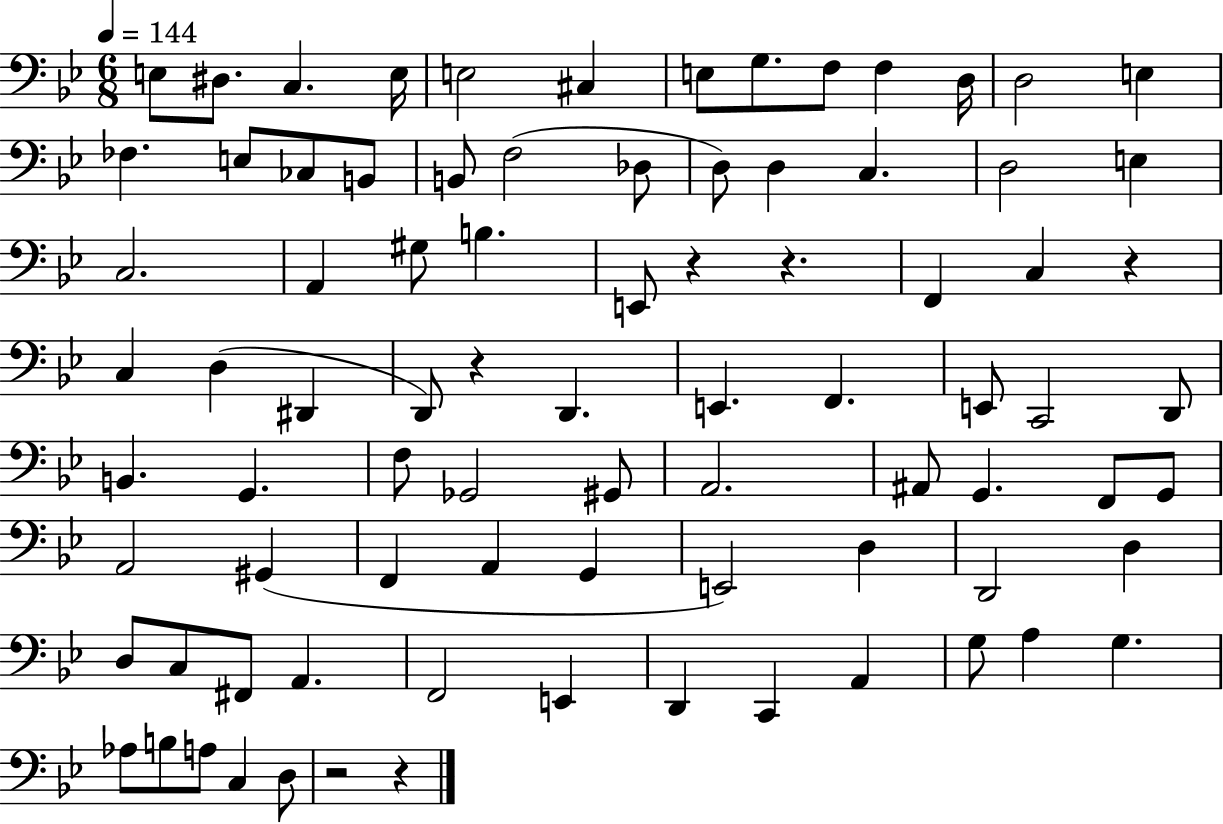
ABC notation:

X:1
T:
M:6/8
L:1/8
Q:1/4=144
K:Bb clef=bass
=E, ^D,3/2 C,3 =E,/2 | =E,4 ^C,2 | =E, G,3/2 F, F,2 D,/2 | D,4 =E,2 |
_F,3 =E, _C, =B,, | =B,, (F,4 _D, | D,) D,2 C,3 | D,4 =E,2 |
C,6 | A,,2 ^G, =B,3 | =E,, z2 z3 | F,,2 C,2 z2 |
C,2 (D,2 ^D,,2 | D,,) z2 D,,3 | =E,,3 F,,3 | =E,, C,,4 D,, |
=B,,3 G,,3 | F, _G,,4 ^G,, | A,,6 | ^A,, G,,3 F,, G,, |
A,,4 (^G,,2 | F,,2 A,,2 G,,2 | =E,,4) D,2 | D,,4 D,2 |
D, C, ^F,, A,,3 | F,,4 =E,,2 | D,,2 C,,2 A,,2 | G, A,2 G,3 |
_A, =B, =A, C,2 D, | z4 z2 |]